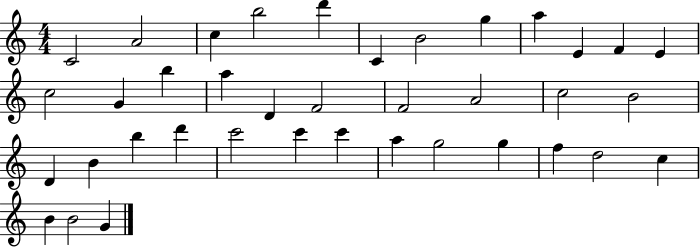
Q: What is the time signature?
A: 4/4